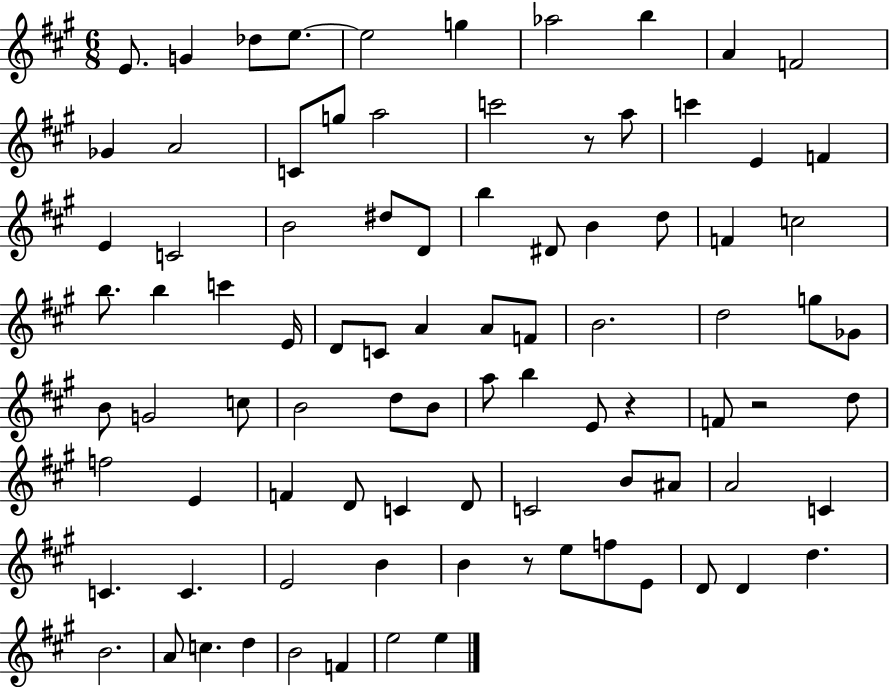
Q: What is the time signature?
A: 6/8